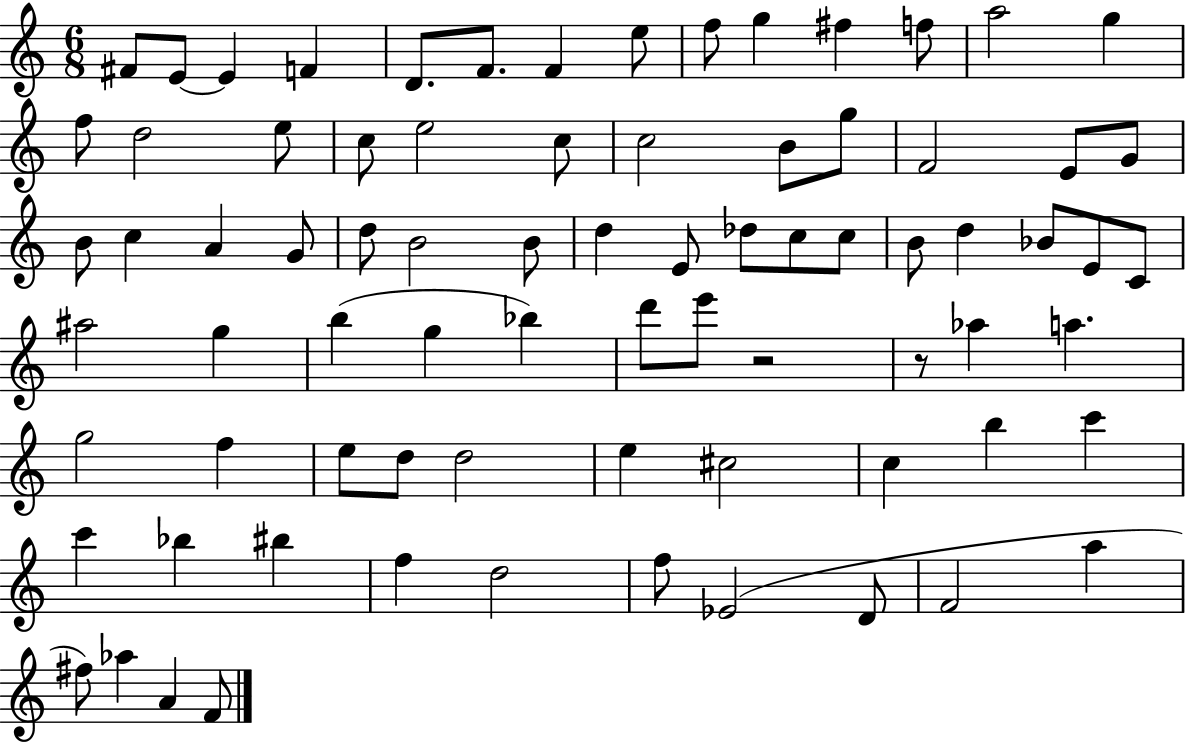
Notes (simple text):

F#4/e E4/e E4/q F4/q D4/e. F4/e. F4/q E5/e F5/e G5/q F#5/q F5/e A5/h G5/q F5/e D5/h E5/e C5/e E5/h C5/e C5/h B4/e G5/e F4/h E4/e G4/e B4/e C5/q A4/q G4/e D5/e B4/h B4/e D5/q E4/e Db5/e C5/e C5/e B4/e D5/q Bb4/e E4/e C4/e A#5/h G5/q B5/q G5/q Bb5/q D6/e E6/e R/h R/e Ab5/q A5/q. G5/h F5/q E5/e D5/e D5/h E5/q C#5/h C5/q B5/q C6/q C6/q Bb5/q B#5/q F5/q D5/h F5/e Eb4/h D4/e F4/h A5/q F#5/e Ab5/q A4/q F4/e